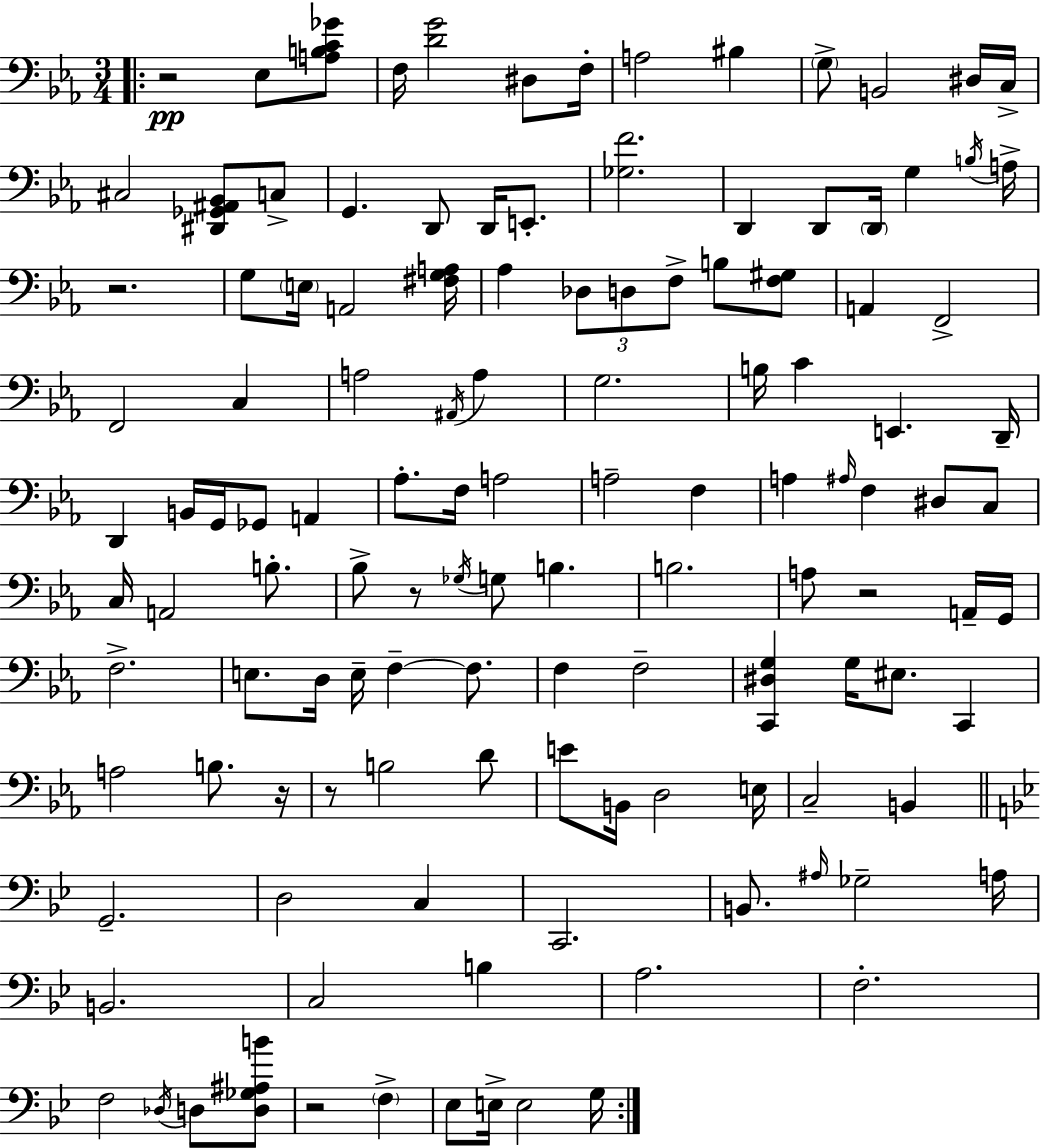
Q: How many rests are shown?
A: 7